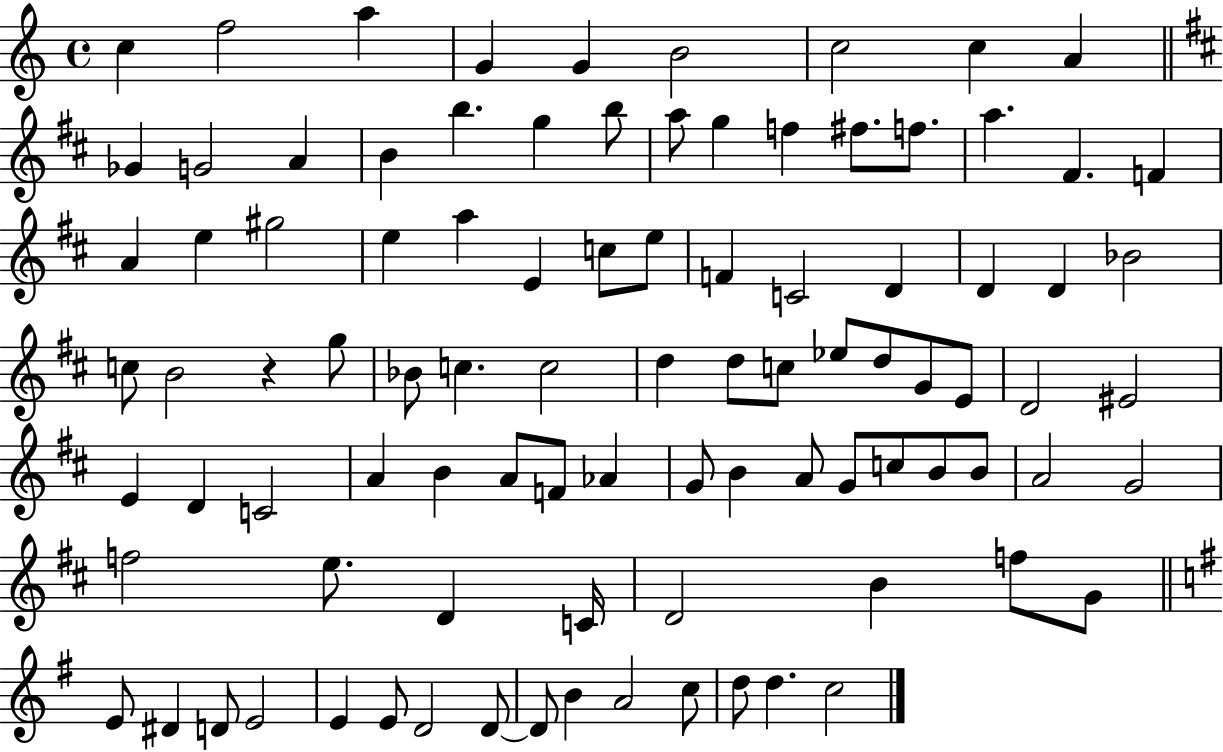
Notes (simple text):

C5/q F5/h A5/q G4/q G4/q B4/h C5/h C5/q A4/q Gb4/q G4/h A4/q B4/q B5/q. G5/q B5/e A5/e G5/q F5/q F#5/e. F5/e. A5/q. F#4/q. F4/q A4/q E5/q G#5/h E5/q A5/q E4/q C5/e E5/e F4/q C4/h D4/q D4/q D4/q Bb4/h C5/e B4/h R/q G5/e Bb4/e C5/q. C5/h D5/q D5/e C5/e Eb5/e D5/e G4/e E4/e D4/h E#4/h E4/q D4/q C4/h A4/q B4/q A4/e F4/e Ab4/q G4/e B4/q A4/e G4/e C5/e B4/e B4/e A4/h G4/h F5/h E5/e. D4/q C4/s D4/h B4/q F5/e G4/e E4/e D#4/q D4/e E4/h E4/q E4/e D4/h D4/e D4/e B4/q A4/h C5/e D5/e D5/q. C5/h